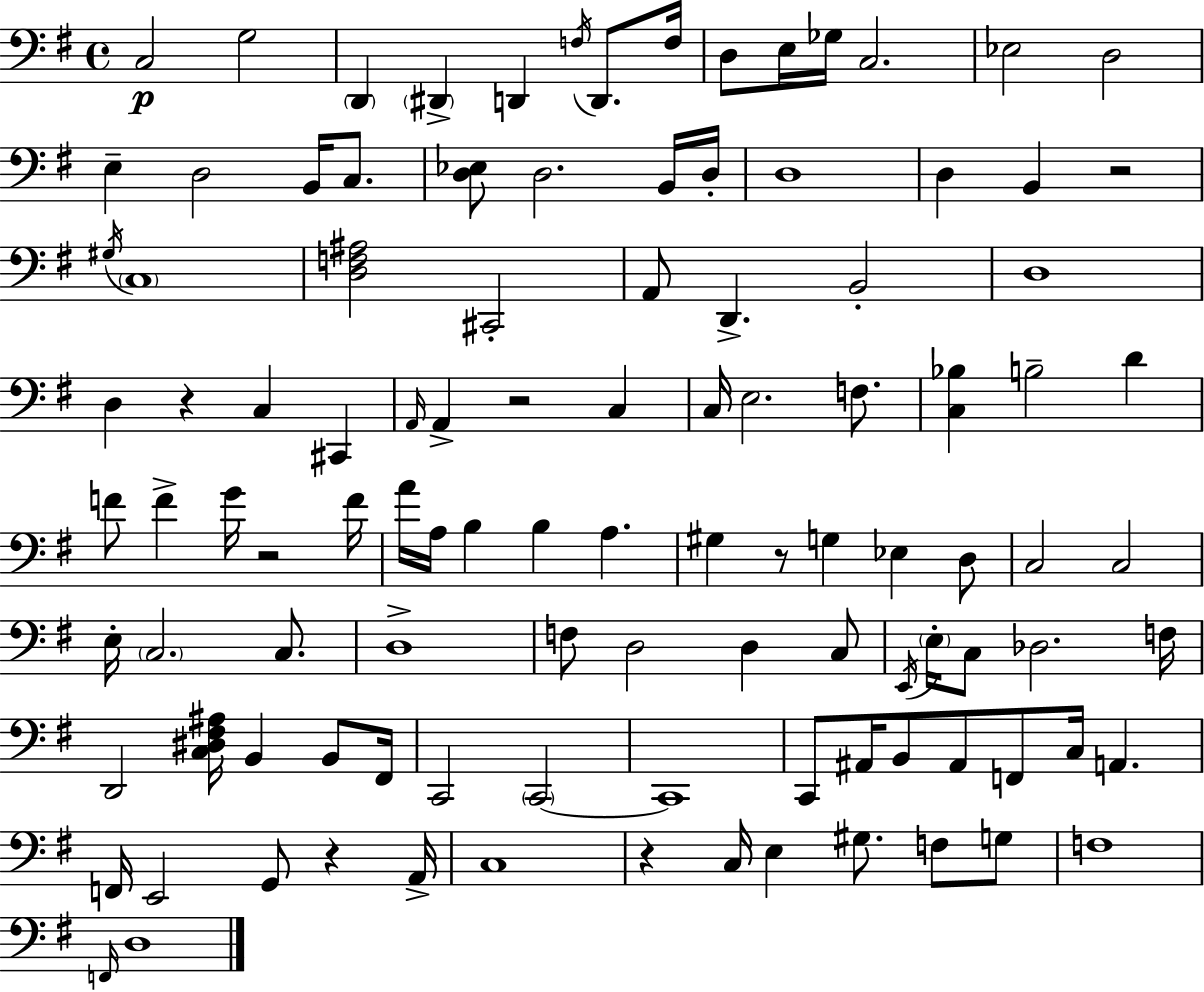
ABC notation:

X:1
T:
M:C
L:1/8
K:Em clef=bass
!p!C,4 G,4 | D,,2 !accent!^D,,2 =D,,2 {/=F,/2} =D,,3/2 =F,/2 | D, E,/2 _G,/2 C,6 | _E,4 D,4 |
!tenuto!E,2 D,4 B,,/2 C,3/2 | [D,_E,] D,6 B,,/2 .D,/2 | D,8 | D,2 B,,2 z4 |
{/^G,/2} C,8 | [D,=F,^A,]4 .^C,,4 | A,, !accent!D,,3 .B,,4 | D,8 |
D,2 z2 C,2 ^C,,2 | {A,,/2} !accent!A,,2 z4 C,2 | C,/2 E,6 =F,3/2 | [C,_B,]2 !tenuto!=B,4 D2 |
=F !accent!=F2 G/2 z4 =F/2 | A/2 A,/2 B,2 B,2 A,3 | ^G,2 z =G,2 _E,2 D, | C,4 C,4 |
.E,/2 C,6 C,3/2 | !accent!D,8 | =F, D,4 D,2 C, | {/E,,/2} .E,/2 C, _D,6 =F,/2 |
D,,4 [C,^D,F,^A,]/2 B,,2 B,, F,,/2 | C,,4 C,,4- | C,,8 | C,, ^A,,/2 B,, ^A,, =F,, C,/2 =A,,3 |
=F,,/2 E,,4 G,, z2 !accent!A,,/2 | C,8 | z2 C,/2 E,2 ^G,3/2 =F, =G, | =F,8 |
{=F,,/2} D,8 |]